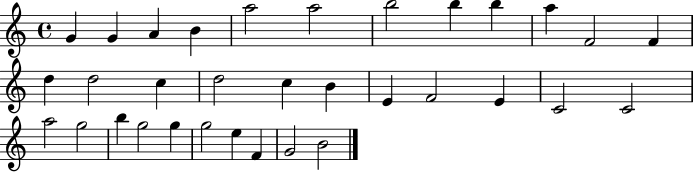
G4/q G4/q A4/q B4/q A5/h A5/h B5/h B5/q B5/q A5/q F4/h F4/q D5/q D5/h C5/q D5/h C5/q B4/q E4/q F4/h E4/q C4/h C4/h A5/h G5/h B5/q G5/h G5/q G5/h E5/q F4/q G4/h B4/h